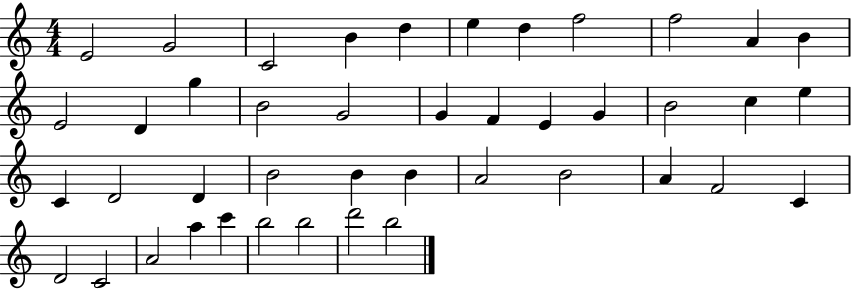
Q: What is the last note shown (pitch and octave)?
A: B5